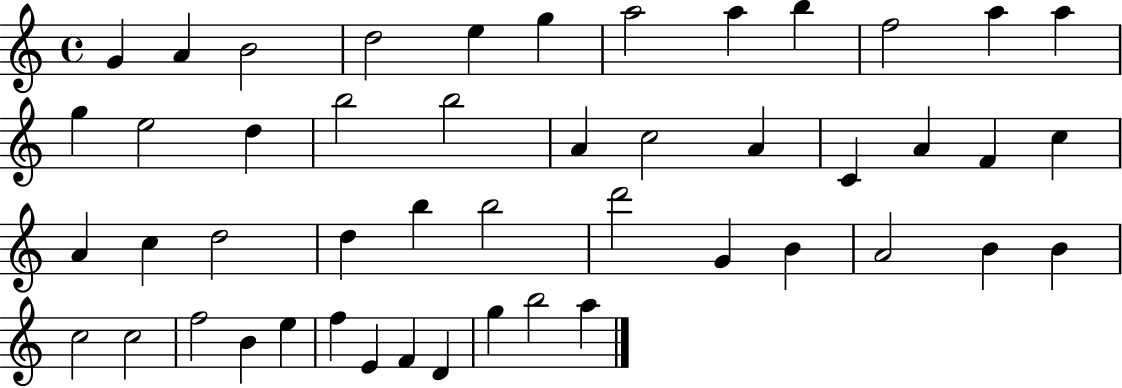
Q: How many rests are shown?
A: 0